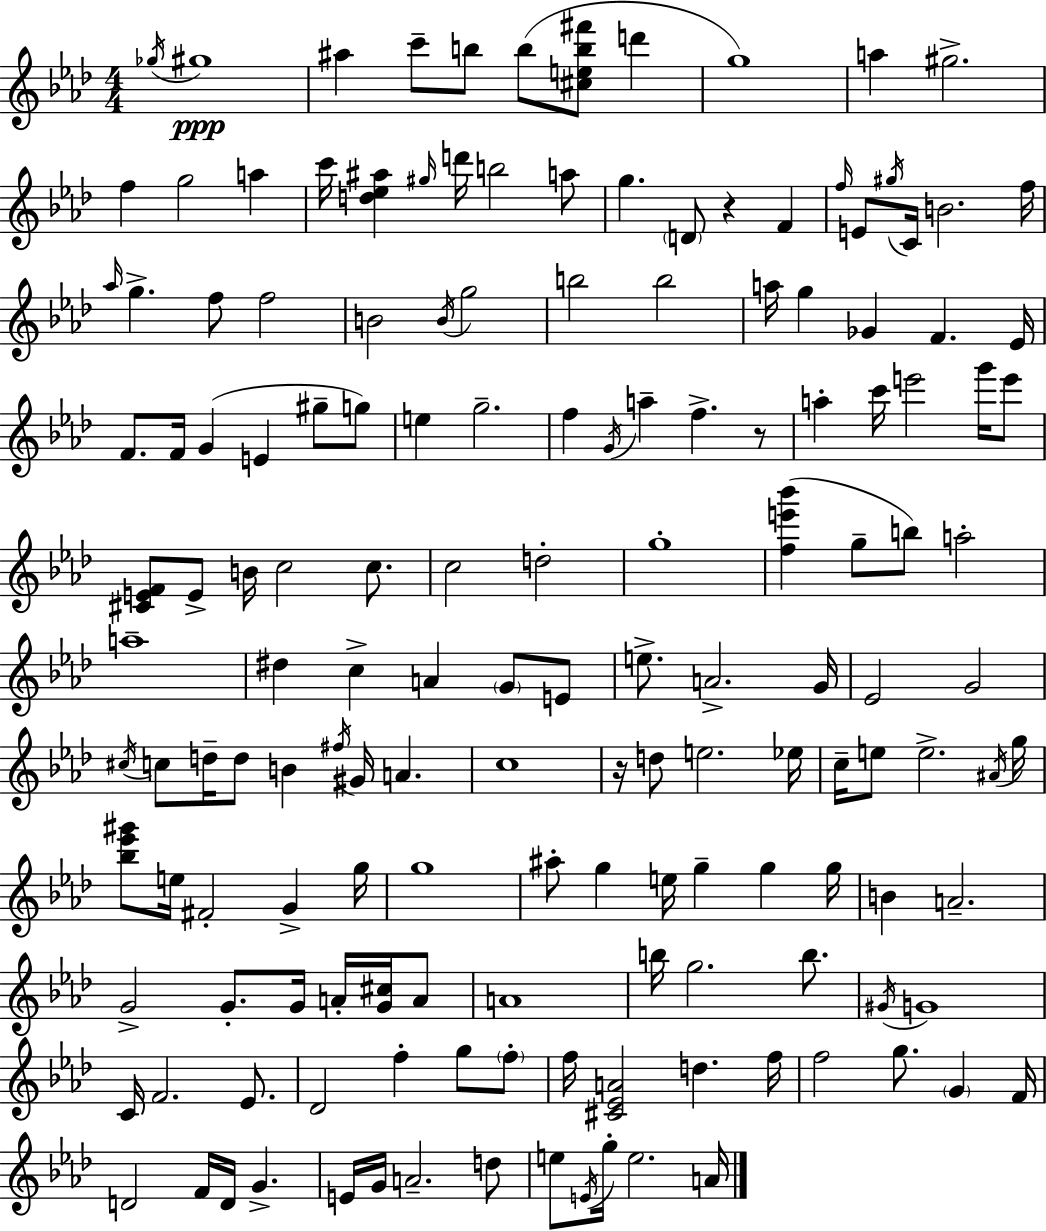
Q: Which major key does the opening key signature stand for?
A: Ab major